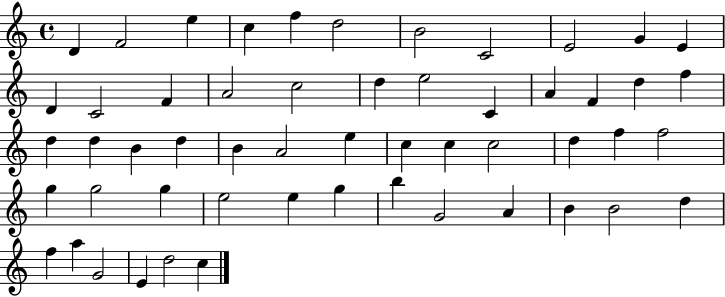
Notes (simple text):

D4/q F4/h E5/q C5/q F5/q D5/h B4/h C4/h E4/h G4/q E4/q D4/q C4/h F4/q A4/h C5/h D5/q E5/h C4/q A4/q F4/q D5/q F5/q D5/q D5/q B4/q D5/q B4/q A4/h E5/q C5/q C5/q C5/h D5/q F5/q F5/h G5/q G5/h G5/q E5/h E5/q G5/q B5/q G4/h A4/q B4/q B4/h D5/q F5/q A5/q G4/h E4/q D5/h C5/q